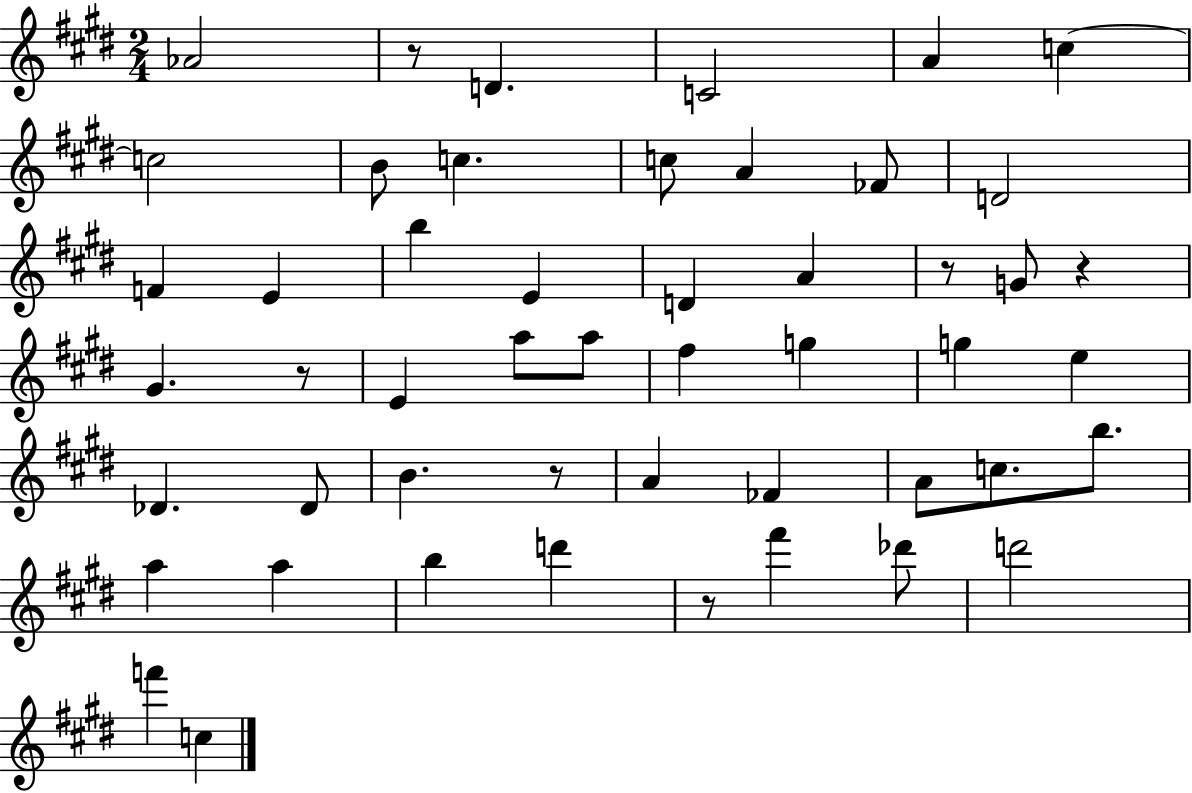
{
  \clef treble
  \numericTimeSignature
  \time 2/4
  \key e \major
  aes'2 | r8 d'4. | c'2 | a'4 c''4~ | \break c''2 | b'8 c''4. | c''8 a'4 fes'8 | d'2 | \break f'4 e'4 | b''4 e'4 | d'4 a'4 | r8 g'8 r4 | \break gis'4. r8 | e'4 a''8 a''8 | fis''4 g''4 | g''4 e''4 | \break des'4. des'8 | b'4. r8 | a'4 fes'4 | a'8 c''8. b''8. | \break a''4 a''4 | b''4 d'''4 | r8 fis'''4 des'''8 | d'''2 | \break f'''4 c''4 | \bar "|."
}